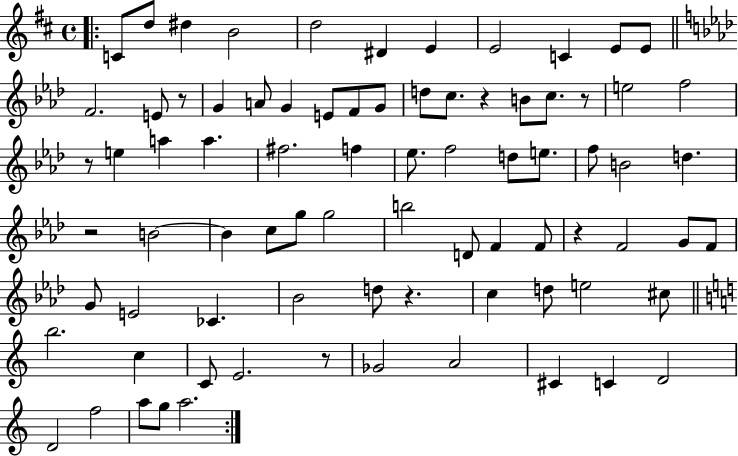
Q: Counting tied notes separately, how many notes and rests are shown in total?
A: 80